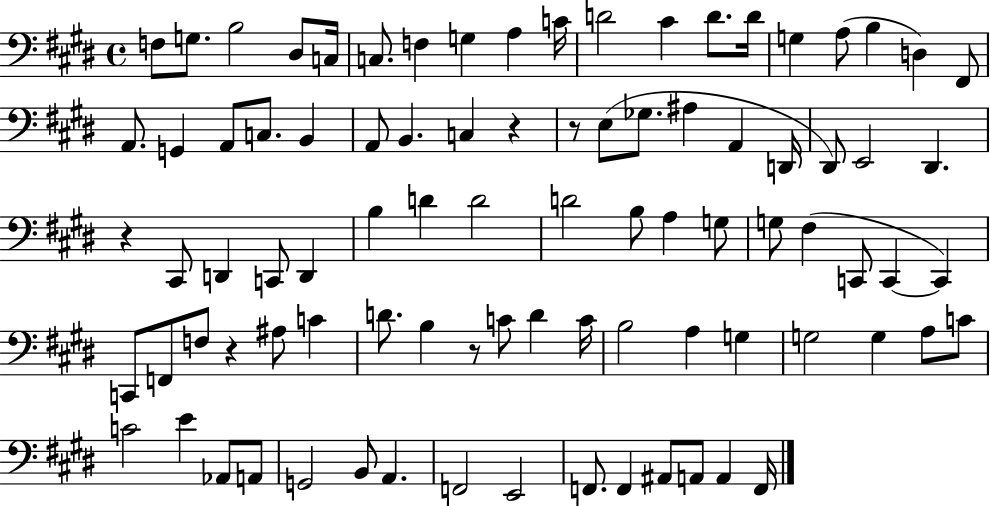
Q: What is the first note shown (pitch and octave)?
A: F3